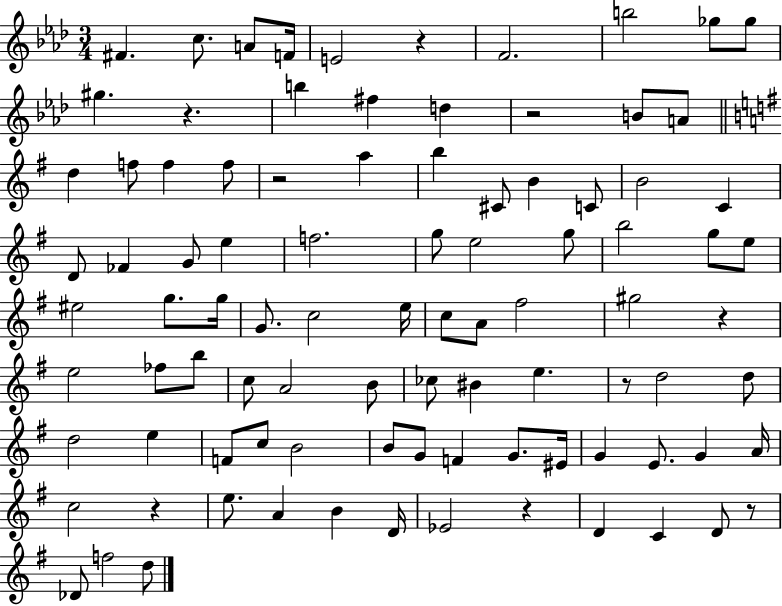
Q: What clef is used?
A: treble